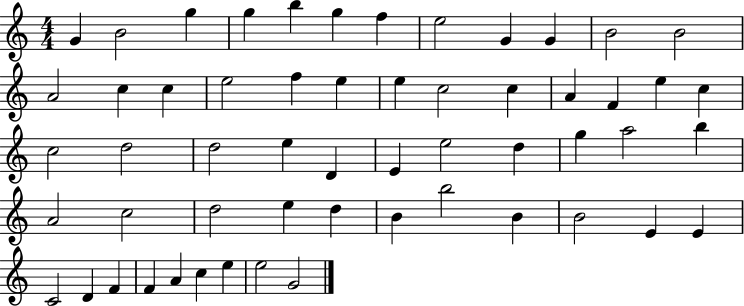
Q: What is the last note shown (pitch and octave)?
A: G4